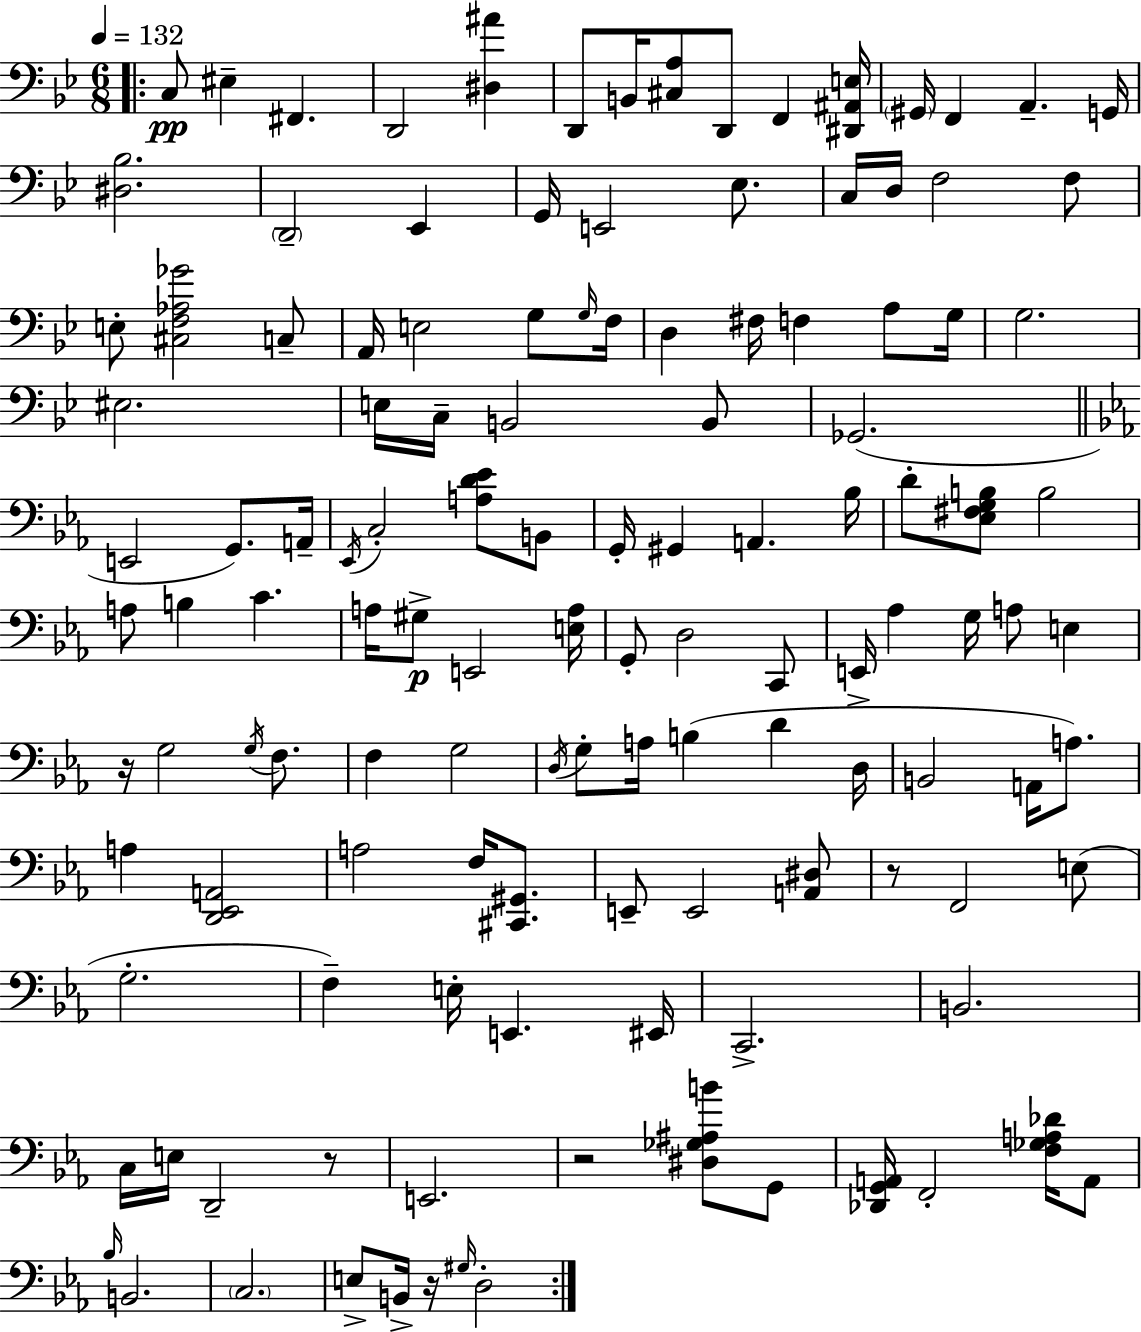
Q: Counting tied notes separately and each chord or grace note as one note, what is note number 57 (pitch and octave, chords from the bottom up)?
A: D4